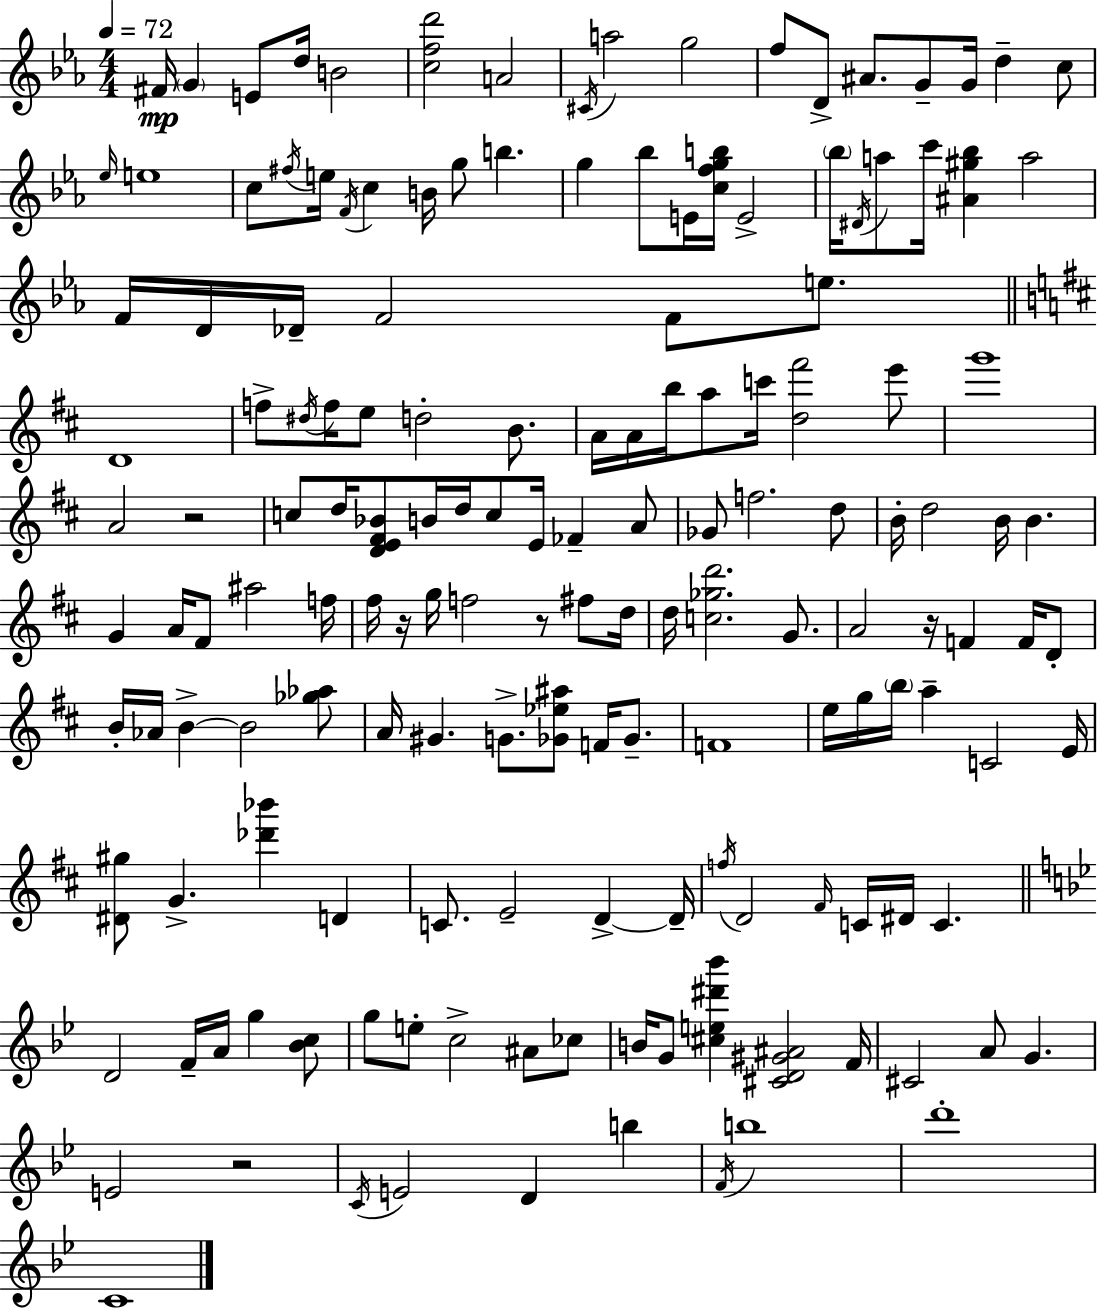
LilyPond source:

{
  \clef treble
  \numericTimeSignature
  \time 4/4
  \key ees \major
  \tempo 4 = 72
  fis'16\mp \parenthesize g'4 e'8 d''16 b'2 | <c'' f'' d'''>2 a'2 | \acciaccatura { cis'16 } a''2 g''2 | f''8 d'8-> ais'8. g'8-- g'16 d''4-- c''8 | \break \grace { ees''16 } e''1 | c''8 \acciaccatura { fis''16 } e''16 \acciaccatura { f'16 } c''4 b'16 g''8 b''4. | g''4 bes''8 e'16 <c'' f'' g'' b''>16 e'2-> | \parenthesize bes''16 \acciaccatura { dis'16 } a''8 c'''16 <ais' gis'' bes''>4 a''2 | \break f'16 d'16 des'16-- f'2 f'8 e''8. | \bar "||" \break \key d \major d'1 | f''8-> \acciaccatura { dis''16 } f''16 e''8 d''2-. b'8. | a'16 a'16 b''16 a''8 c'''16 <d'' fis'''>2 e'''8 | g'''1 | \break a'2 r2 | c''8 d''16 <d' e' fis' bes'>8 b'16 d''16 c''8 e'16 fes'4-- a'8 | ges'8 f''2. d''8 | b'16-. d''2 b'16 b'4. | \break g'4 a'16 fis'8 ais''2 f''16 | fis''16 r16 g''16 f''2 r8 fis''8 d''16 | d''16 <c'' ges'' d'''>2. g'8. | a'2 r16 f'4 f'16 d'8-. | \break b'16-. aes'16 b'4->~ b'2 <ges'' aes''>8 | a'16 gis'4. g'8.-> <ges' ees'' ais''>8 f'16 ges'8.-- | f'1 | e''16 g''16 \parenthesize b''16 a''4-- c'2 e'16 | \break <dis' gis''>8 g'4.-> <des''' bes'''>4 d'4 | c'8. e'2-- d'4->~ d'16-- | \acciaccatura { f''16 } d'2 \grace { fis'16 } c'16 dis'16 c'4. | \bar "||" \break \key bes \major d'2 f'16-- a'16 g''4 <bes' c''>8 | g''8 e''8-. c''2-> ais'8 ces''8 | b'16 g'8 <cis'' e'' dis''' bes'''>4 <cis' d' gis' ais'>2 f'16 | cis'2 a'8 g'4. | \break e'2 r2 | \acciaccatura { c'16 } e'2 d'4 b''4 | \acciaccatura { f'16 } b''1 | d'''1-. | \break c'1 | \bar "|."
}